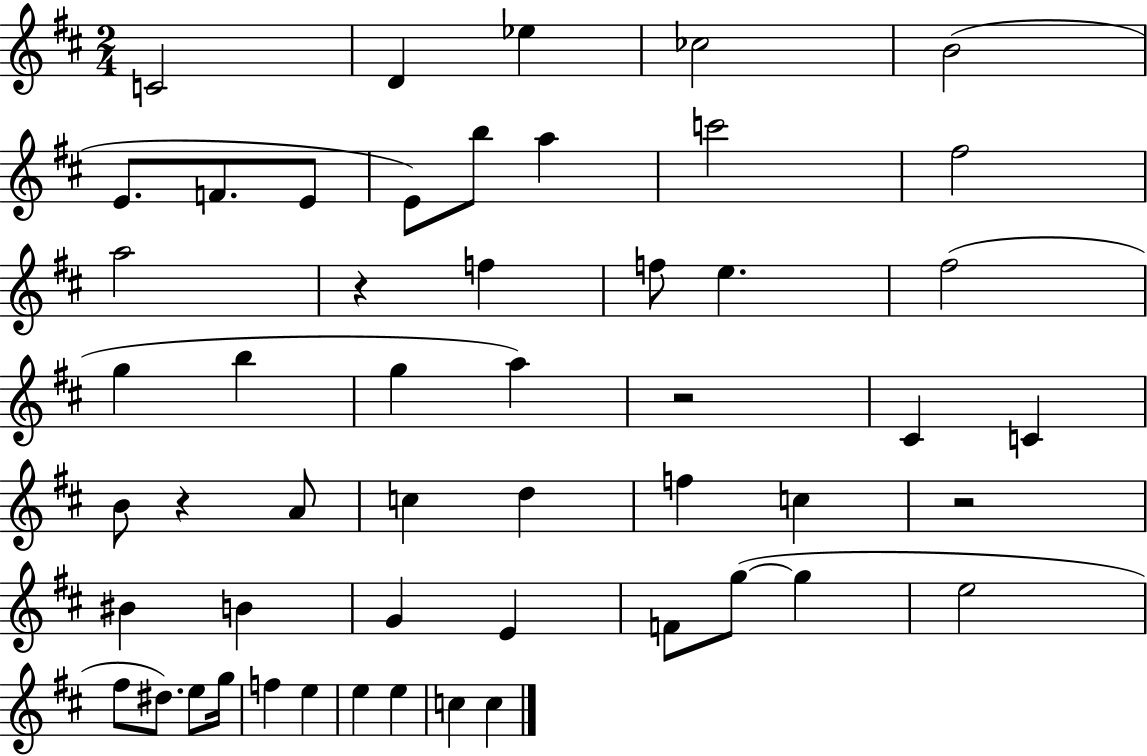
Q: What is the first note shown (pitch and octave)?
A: C4